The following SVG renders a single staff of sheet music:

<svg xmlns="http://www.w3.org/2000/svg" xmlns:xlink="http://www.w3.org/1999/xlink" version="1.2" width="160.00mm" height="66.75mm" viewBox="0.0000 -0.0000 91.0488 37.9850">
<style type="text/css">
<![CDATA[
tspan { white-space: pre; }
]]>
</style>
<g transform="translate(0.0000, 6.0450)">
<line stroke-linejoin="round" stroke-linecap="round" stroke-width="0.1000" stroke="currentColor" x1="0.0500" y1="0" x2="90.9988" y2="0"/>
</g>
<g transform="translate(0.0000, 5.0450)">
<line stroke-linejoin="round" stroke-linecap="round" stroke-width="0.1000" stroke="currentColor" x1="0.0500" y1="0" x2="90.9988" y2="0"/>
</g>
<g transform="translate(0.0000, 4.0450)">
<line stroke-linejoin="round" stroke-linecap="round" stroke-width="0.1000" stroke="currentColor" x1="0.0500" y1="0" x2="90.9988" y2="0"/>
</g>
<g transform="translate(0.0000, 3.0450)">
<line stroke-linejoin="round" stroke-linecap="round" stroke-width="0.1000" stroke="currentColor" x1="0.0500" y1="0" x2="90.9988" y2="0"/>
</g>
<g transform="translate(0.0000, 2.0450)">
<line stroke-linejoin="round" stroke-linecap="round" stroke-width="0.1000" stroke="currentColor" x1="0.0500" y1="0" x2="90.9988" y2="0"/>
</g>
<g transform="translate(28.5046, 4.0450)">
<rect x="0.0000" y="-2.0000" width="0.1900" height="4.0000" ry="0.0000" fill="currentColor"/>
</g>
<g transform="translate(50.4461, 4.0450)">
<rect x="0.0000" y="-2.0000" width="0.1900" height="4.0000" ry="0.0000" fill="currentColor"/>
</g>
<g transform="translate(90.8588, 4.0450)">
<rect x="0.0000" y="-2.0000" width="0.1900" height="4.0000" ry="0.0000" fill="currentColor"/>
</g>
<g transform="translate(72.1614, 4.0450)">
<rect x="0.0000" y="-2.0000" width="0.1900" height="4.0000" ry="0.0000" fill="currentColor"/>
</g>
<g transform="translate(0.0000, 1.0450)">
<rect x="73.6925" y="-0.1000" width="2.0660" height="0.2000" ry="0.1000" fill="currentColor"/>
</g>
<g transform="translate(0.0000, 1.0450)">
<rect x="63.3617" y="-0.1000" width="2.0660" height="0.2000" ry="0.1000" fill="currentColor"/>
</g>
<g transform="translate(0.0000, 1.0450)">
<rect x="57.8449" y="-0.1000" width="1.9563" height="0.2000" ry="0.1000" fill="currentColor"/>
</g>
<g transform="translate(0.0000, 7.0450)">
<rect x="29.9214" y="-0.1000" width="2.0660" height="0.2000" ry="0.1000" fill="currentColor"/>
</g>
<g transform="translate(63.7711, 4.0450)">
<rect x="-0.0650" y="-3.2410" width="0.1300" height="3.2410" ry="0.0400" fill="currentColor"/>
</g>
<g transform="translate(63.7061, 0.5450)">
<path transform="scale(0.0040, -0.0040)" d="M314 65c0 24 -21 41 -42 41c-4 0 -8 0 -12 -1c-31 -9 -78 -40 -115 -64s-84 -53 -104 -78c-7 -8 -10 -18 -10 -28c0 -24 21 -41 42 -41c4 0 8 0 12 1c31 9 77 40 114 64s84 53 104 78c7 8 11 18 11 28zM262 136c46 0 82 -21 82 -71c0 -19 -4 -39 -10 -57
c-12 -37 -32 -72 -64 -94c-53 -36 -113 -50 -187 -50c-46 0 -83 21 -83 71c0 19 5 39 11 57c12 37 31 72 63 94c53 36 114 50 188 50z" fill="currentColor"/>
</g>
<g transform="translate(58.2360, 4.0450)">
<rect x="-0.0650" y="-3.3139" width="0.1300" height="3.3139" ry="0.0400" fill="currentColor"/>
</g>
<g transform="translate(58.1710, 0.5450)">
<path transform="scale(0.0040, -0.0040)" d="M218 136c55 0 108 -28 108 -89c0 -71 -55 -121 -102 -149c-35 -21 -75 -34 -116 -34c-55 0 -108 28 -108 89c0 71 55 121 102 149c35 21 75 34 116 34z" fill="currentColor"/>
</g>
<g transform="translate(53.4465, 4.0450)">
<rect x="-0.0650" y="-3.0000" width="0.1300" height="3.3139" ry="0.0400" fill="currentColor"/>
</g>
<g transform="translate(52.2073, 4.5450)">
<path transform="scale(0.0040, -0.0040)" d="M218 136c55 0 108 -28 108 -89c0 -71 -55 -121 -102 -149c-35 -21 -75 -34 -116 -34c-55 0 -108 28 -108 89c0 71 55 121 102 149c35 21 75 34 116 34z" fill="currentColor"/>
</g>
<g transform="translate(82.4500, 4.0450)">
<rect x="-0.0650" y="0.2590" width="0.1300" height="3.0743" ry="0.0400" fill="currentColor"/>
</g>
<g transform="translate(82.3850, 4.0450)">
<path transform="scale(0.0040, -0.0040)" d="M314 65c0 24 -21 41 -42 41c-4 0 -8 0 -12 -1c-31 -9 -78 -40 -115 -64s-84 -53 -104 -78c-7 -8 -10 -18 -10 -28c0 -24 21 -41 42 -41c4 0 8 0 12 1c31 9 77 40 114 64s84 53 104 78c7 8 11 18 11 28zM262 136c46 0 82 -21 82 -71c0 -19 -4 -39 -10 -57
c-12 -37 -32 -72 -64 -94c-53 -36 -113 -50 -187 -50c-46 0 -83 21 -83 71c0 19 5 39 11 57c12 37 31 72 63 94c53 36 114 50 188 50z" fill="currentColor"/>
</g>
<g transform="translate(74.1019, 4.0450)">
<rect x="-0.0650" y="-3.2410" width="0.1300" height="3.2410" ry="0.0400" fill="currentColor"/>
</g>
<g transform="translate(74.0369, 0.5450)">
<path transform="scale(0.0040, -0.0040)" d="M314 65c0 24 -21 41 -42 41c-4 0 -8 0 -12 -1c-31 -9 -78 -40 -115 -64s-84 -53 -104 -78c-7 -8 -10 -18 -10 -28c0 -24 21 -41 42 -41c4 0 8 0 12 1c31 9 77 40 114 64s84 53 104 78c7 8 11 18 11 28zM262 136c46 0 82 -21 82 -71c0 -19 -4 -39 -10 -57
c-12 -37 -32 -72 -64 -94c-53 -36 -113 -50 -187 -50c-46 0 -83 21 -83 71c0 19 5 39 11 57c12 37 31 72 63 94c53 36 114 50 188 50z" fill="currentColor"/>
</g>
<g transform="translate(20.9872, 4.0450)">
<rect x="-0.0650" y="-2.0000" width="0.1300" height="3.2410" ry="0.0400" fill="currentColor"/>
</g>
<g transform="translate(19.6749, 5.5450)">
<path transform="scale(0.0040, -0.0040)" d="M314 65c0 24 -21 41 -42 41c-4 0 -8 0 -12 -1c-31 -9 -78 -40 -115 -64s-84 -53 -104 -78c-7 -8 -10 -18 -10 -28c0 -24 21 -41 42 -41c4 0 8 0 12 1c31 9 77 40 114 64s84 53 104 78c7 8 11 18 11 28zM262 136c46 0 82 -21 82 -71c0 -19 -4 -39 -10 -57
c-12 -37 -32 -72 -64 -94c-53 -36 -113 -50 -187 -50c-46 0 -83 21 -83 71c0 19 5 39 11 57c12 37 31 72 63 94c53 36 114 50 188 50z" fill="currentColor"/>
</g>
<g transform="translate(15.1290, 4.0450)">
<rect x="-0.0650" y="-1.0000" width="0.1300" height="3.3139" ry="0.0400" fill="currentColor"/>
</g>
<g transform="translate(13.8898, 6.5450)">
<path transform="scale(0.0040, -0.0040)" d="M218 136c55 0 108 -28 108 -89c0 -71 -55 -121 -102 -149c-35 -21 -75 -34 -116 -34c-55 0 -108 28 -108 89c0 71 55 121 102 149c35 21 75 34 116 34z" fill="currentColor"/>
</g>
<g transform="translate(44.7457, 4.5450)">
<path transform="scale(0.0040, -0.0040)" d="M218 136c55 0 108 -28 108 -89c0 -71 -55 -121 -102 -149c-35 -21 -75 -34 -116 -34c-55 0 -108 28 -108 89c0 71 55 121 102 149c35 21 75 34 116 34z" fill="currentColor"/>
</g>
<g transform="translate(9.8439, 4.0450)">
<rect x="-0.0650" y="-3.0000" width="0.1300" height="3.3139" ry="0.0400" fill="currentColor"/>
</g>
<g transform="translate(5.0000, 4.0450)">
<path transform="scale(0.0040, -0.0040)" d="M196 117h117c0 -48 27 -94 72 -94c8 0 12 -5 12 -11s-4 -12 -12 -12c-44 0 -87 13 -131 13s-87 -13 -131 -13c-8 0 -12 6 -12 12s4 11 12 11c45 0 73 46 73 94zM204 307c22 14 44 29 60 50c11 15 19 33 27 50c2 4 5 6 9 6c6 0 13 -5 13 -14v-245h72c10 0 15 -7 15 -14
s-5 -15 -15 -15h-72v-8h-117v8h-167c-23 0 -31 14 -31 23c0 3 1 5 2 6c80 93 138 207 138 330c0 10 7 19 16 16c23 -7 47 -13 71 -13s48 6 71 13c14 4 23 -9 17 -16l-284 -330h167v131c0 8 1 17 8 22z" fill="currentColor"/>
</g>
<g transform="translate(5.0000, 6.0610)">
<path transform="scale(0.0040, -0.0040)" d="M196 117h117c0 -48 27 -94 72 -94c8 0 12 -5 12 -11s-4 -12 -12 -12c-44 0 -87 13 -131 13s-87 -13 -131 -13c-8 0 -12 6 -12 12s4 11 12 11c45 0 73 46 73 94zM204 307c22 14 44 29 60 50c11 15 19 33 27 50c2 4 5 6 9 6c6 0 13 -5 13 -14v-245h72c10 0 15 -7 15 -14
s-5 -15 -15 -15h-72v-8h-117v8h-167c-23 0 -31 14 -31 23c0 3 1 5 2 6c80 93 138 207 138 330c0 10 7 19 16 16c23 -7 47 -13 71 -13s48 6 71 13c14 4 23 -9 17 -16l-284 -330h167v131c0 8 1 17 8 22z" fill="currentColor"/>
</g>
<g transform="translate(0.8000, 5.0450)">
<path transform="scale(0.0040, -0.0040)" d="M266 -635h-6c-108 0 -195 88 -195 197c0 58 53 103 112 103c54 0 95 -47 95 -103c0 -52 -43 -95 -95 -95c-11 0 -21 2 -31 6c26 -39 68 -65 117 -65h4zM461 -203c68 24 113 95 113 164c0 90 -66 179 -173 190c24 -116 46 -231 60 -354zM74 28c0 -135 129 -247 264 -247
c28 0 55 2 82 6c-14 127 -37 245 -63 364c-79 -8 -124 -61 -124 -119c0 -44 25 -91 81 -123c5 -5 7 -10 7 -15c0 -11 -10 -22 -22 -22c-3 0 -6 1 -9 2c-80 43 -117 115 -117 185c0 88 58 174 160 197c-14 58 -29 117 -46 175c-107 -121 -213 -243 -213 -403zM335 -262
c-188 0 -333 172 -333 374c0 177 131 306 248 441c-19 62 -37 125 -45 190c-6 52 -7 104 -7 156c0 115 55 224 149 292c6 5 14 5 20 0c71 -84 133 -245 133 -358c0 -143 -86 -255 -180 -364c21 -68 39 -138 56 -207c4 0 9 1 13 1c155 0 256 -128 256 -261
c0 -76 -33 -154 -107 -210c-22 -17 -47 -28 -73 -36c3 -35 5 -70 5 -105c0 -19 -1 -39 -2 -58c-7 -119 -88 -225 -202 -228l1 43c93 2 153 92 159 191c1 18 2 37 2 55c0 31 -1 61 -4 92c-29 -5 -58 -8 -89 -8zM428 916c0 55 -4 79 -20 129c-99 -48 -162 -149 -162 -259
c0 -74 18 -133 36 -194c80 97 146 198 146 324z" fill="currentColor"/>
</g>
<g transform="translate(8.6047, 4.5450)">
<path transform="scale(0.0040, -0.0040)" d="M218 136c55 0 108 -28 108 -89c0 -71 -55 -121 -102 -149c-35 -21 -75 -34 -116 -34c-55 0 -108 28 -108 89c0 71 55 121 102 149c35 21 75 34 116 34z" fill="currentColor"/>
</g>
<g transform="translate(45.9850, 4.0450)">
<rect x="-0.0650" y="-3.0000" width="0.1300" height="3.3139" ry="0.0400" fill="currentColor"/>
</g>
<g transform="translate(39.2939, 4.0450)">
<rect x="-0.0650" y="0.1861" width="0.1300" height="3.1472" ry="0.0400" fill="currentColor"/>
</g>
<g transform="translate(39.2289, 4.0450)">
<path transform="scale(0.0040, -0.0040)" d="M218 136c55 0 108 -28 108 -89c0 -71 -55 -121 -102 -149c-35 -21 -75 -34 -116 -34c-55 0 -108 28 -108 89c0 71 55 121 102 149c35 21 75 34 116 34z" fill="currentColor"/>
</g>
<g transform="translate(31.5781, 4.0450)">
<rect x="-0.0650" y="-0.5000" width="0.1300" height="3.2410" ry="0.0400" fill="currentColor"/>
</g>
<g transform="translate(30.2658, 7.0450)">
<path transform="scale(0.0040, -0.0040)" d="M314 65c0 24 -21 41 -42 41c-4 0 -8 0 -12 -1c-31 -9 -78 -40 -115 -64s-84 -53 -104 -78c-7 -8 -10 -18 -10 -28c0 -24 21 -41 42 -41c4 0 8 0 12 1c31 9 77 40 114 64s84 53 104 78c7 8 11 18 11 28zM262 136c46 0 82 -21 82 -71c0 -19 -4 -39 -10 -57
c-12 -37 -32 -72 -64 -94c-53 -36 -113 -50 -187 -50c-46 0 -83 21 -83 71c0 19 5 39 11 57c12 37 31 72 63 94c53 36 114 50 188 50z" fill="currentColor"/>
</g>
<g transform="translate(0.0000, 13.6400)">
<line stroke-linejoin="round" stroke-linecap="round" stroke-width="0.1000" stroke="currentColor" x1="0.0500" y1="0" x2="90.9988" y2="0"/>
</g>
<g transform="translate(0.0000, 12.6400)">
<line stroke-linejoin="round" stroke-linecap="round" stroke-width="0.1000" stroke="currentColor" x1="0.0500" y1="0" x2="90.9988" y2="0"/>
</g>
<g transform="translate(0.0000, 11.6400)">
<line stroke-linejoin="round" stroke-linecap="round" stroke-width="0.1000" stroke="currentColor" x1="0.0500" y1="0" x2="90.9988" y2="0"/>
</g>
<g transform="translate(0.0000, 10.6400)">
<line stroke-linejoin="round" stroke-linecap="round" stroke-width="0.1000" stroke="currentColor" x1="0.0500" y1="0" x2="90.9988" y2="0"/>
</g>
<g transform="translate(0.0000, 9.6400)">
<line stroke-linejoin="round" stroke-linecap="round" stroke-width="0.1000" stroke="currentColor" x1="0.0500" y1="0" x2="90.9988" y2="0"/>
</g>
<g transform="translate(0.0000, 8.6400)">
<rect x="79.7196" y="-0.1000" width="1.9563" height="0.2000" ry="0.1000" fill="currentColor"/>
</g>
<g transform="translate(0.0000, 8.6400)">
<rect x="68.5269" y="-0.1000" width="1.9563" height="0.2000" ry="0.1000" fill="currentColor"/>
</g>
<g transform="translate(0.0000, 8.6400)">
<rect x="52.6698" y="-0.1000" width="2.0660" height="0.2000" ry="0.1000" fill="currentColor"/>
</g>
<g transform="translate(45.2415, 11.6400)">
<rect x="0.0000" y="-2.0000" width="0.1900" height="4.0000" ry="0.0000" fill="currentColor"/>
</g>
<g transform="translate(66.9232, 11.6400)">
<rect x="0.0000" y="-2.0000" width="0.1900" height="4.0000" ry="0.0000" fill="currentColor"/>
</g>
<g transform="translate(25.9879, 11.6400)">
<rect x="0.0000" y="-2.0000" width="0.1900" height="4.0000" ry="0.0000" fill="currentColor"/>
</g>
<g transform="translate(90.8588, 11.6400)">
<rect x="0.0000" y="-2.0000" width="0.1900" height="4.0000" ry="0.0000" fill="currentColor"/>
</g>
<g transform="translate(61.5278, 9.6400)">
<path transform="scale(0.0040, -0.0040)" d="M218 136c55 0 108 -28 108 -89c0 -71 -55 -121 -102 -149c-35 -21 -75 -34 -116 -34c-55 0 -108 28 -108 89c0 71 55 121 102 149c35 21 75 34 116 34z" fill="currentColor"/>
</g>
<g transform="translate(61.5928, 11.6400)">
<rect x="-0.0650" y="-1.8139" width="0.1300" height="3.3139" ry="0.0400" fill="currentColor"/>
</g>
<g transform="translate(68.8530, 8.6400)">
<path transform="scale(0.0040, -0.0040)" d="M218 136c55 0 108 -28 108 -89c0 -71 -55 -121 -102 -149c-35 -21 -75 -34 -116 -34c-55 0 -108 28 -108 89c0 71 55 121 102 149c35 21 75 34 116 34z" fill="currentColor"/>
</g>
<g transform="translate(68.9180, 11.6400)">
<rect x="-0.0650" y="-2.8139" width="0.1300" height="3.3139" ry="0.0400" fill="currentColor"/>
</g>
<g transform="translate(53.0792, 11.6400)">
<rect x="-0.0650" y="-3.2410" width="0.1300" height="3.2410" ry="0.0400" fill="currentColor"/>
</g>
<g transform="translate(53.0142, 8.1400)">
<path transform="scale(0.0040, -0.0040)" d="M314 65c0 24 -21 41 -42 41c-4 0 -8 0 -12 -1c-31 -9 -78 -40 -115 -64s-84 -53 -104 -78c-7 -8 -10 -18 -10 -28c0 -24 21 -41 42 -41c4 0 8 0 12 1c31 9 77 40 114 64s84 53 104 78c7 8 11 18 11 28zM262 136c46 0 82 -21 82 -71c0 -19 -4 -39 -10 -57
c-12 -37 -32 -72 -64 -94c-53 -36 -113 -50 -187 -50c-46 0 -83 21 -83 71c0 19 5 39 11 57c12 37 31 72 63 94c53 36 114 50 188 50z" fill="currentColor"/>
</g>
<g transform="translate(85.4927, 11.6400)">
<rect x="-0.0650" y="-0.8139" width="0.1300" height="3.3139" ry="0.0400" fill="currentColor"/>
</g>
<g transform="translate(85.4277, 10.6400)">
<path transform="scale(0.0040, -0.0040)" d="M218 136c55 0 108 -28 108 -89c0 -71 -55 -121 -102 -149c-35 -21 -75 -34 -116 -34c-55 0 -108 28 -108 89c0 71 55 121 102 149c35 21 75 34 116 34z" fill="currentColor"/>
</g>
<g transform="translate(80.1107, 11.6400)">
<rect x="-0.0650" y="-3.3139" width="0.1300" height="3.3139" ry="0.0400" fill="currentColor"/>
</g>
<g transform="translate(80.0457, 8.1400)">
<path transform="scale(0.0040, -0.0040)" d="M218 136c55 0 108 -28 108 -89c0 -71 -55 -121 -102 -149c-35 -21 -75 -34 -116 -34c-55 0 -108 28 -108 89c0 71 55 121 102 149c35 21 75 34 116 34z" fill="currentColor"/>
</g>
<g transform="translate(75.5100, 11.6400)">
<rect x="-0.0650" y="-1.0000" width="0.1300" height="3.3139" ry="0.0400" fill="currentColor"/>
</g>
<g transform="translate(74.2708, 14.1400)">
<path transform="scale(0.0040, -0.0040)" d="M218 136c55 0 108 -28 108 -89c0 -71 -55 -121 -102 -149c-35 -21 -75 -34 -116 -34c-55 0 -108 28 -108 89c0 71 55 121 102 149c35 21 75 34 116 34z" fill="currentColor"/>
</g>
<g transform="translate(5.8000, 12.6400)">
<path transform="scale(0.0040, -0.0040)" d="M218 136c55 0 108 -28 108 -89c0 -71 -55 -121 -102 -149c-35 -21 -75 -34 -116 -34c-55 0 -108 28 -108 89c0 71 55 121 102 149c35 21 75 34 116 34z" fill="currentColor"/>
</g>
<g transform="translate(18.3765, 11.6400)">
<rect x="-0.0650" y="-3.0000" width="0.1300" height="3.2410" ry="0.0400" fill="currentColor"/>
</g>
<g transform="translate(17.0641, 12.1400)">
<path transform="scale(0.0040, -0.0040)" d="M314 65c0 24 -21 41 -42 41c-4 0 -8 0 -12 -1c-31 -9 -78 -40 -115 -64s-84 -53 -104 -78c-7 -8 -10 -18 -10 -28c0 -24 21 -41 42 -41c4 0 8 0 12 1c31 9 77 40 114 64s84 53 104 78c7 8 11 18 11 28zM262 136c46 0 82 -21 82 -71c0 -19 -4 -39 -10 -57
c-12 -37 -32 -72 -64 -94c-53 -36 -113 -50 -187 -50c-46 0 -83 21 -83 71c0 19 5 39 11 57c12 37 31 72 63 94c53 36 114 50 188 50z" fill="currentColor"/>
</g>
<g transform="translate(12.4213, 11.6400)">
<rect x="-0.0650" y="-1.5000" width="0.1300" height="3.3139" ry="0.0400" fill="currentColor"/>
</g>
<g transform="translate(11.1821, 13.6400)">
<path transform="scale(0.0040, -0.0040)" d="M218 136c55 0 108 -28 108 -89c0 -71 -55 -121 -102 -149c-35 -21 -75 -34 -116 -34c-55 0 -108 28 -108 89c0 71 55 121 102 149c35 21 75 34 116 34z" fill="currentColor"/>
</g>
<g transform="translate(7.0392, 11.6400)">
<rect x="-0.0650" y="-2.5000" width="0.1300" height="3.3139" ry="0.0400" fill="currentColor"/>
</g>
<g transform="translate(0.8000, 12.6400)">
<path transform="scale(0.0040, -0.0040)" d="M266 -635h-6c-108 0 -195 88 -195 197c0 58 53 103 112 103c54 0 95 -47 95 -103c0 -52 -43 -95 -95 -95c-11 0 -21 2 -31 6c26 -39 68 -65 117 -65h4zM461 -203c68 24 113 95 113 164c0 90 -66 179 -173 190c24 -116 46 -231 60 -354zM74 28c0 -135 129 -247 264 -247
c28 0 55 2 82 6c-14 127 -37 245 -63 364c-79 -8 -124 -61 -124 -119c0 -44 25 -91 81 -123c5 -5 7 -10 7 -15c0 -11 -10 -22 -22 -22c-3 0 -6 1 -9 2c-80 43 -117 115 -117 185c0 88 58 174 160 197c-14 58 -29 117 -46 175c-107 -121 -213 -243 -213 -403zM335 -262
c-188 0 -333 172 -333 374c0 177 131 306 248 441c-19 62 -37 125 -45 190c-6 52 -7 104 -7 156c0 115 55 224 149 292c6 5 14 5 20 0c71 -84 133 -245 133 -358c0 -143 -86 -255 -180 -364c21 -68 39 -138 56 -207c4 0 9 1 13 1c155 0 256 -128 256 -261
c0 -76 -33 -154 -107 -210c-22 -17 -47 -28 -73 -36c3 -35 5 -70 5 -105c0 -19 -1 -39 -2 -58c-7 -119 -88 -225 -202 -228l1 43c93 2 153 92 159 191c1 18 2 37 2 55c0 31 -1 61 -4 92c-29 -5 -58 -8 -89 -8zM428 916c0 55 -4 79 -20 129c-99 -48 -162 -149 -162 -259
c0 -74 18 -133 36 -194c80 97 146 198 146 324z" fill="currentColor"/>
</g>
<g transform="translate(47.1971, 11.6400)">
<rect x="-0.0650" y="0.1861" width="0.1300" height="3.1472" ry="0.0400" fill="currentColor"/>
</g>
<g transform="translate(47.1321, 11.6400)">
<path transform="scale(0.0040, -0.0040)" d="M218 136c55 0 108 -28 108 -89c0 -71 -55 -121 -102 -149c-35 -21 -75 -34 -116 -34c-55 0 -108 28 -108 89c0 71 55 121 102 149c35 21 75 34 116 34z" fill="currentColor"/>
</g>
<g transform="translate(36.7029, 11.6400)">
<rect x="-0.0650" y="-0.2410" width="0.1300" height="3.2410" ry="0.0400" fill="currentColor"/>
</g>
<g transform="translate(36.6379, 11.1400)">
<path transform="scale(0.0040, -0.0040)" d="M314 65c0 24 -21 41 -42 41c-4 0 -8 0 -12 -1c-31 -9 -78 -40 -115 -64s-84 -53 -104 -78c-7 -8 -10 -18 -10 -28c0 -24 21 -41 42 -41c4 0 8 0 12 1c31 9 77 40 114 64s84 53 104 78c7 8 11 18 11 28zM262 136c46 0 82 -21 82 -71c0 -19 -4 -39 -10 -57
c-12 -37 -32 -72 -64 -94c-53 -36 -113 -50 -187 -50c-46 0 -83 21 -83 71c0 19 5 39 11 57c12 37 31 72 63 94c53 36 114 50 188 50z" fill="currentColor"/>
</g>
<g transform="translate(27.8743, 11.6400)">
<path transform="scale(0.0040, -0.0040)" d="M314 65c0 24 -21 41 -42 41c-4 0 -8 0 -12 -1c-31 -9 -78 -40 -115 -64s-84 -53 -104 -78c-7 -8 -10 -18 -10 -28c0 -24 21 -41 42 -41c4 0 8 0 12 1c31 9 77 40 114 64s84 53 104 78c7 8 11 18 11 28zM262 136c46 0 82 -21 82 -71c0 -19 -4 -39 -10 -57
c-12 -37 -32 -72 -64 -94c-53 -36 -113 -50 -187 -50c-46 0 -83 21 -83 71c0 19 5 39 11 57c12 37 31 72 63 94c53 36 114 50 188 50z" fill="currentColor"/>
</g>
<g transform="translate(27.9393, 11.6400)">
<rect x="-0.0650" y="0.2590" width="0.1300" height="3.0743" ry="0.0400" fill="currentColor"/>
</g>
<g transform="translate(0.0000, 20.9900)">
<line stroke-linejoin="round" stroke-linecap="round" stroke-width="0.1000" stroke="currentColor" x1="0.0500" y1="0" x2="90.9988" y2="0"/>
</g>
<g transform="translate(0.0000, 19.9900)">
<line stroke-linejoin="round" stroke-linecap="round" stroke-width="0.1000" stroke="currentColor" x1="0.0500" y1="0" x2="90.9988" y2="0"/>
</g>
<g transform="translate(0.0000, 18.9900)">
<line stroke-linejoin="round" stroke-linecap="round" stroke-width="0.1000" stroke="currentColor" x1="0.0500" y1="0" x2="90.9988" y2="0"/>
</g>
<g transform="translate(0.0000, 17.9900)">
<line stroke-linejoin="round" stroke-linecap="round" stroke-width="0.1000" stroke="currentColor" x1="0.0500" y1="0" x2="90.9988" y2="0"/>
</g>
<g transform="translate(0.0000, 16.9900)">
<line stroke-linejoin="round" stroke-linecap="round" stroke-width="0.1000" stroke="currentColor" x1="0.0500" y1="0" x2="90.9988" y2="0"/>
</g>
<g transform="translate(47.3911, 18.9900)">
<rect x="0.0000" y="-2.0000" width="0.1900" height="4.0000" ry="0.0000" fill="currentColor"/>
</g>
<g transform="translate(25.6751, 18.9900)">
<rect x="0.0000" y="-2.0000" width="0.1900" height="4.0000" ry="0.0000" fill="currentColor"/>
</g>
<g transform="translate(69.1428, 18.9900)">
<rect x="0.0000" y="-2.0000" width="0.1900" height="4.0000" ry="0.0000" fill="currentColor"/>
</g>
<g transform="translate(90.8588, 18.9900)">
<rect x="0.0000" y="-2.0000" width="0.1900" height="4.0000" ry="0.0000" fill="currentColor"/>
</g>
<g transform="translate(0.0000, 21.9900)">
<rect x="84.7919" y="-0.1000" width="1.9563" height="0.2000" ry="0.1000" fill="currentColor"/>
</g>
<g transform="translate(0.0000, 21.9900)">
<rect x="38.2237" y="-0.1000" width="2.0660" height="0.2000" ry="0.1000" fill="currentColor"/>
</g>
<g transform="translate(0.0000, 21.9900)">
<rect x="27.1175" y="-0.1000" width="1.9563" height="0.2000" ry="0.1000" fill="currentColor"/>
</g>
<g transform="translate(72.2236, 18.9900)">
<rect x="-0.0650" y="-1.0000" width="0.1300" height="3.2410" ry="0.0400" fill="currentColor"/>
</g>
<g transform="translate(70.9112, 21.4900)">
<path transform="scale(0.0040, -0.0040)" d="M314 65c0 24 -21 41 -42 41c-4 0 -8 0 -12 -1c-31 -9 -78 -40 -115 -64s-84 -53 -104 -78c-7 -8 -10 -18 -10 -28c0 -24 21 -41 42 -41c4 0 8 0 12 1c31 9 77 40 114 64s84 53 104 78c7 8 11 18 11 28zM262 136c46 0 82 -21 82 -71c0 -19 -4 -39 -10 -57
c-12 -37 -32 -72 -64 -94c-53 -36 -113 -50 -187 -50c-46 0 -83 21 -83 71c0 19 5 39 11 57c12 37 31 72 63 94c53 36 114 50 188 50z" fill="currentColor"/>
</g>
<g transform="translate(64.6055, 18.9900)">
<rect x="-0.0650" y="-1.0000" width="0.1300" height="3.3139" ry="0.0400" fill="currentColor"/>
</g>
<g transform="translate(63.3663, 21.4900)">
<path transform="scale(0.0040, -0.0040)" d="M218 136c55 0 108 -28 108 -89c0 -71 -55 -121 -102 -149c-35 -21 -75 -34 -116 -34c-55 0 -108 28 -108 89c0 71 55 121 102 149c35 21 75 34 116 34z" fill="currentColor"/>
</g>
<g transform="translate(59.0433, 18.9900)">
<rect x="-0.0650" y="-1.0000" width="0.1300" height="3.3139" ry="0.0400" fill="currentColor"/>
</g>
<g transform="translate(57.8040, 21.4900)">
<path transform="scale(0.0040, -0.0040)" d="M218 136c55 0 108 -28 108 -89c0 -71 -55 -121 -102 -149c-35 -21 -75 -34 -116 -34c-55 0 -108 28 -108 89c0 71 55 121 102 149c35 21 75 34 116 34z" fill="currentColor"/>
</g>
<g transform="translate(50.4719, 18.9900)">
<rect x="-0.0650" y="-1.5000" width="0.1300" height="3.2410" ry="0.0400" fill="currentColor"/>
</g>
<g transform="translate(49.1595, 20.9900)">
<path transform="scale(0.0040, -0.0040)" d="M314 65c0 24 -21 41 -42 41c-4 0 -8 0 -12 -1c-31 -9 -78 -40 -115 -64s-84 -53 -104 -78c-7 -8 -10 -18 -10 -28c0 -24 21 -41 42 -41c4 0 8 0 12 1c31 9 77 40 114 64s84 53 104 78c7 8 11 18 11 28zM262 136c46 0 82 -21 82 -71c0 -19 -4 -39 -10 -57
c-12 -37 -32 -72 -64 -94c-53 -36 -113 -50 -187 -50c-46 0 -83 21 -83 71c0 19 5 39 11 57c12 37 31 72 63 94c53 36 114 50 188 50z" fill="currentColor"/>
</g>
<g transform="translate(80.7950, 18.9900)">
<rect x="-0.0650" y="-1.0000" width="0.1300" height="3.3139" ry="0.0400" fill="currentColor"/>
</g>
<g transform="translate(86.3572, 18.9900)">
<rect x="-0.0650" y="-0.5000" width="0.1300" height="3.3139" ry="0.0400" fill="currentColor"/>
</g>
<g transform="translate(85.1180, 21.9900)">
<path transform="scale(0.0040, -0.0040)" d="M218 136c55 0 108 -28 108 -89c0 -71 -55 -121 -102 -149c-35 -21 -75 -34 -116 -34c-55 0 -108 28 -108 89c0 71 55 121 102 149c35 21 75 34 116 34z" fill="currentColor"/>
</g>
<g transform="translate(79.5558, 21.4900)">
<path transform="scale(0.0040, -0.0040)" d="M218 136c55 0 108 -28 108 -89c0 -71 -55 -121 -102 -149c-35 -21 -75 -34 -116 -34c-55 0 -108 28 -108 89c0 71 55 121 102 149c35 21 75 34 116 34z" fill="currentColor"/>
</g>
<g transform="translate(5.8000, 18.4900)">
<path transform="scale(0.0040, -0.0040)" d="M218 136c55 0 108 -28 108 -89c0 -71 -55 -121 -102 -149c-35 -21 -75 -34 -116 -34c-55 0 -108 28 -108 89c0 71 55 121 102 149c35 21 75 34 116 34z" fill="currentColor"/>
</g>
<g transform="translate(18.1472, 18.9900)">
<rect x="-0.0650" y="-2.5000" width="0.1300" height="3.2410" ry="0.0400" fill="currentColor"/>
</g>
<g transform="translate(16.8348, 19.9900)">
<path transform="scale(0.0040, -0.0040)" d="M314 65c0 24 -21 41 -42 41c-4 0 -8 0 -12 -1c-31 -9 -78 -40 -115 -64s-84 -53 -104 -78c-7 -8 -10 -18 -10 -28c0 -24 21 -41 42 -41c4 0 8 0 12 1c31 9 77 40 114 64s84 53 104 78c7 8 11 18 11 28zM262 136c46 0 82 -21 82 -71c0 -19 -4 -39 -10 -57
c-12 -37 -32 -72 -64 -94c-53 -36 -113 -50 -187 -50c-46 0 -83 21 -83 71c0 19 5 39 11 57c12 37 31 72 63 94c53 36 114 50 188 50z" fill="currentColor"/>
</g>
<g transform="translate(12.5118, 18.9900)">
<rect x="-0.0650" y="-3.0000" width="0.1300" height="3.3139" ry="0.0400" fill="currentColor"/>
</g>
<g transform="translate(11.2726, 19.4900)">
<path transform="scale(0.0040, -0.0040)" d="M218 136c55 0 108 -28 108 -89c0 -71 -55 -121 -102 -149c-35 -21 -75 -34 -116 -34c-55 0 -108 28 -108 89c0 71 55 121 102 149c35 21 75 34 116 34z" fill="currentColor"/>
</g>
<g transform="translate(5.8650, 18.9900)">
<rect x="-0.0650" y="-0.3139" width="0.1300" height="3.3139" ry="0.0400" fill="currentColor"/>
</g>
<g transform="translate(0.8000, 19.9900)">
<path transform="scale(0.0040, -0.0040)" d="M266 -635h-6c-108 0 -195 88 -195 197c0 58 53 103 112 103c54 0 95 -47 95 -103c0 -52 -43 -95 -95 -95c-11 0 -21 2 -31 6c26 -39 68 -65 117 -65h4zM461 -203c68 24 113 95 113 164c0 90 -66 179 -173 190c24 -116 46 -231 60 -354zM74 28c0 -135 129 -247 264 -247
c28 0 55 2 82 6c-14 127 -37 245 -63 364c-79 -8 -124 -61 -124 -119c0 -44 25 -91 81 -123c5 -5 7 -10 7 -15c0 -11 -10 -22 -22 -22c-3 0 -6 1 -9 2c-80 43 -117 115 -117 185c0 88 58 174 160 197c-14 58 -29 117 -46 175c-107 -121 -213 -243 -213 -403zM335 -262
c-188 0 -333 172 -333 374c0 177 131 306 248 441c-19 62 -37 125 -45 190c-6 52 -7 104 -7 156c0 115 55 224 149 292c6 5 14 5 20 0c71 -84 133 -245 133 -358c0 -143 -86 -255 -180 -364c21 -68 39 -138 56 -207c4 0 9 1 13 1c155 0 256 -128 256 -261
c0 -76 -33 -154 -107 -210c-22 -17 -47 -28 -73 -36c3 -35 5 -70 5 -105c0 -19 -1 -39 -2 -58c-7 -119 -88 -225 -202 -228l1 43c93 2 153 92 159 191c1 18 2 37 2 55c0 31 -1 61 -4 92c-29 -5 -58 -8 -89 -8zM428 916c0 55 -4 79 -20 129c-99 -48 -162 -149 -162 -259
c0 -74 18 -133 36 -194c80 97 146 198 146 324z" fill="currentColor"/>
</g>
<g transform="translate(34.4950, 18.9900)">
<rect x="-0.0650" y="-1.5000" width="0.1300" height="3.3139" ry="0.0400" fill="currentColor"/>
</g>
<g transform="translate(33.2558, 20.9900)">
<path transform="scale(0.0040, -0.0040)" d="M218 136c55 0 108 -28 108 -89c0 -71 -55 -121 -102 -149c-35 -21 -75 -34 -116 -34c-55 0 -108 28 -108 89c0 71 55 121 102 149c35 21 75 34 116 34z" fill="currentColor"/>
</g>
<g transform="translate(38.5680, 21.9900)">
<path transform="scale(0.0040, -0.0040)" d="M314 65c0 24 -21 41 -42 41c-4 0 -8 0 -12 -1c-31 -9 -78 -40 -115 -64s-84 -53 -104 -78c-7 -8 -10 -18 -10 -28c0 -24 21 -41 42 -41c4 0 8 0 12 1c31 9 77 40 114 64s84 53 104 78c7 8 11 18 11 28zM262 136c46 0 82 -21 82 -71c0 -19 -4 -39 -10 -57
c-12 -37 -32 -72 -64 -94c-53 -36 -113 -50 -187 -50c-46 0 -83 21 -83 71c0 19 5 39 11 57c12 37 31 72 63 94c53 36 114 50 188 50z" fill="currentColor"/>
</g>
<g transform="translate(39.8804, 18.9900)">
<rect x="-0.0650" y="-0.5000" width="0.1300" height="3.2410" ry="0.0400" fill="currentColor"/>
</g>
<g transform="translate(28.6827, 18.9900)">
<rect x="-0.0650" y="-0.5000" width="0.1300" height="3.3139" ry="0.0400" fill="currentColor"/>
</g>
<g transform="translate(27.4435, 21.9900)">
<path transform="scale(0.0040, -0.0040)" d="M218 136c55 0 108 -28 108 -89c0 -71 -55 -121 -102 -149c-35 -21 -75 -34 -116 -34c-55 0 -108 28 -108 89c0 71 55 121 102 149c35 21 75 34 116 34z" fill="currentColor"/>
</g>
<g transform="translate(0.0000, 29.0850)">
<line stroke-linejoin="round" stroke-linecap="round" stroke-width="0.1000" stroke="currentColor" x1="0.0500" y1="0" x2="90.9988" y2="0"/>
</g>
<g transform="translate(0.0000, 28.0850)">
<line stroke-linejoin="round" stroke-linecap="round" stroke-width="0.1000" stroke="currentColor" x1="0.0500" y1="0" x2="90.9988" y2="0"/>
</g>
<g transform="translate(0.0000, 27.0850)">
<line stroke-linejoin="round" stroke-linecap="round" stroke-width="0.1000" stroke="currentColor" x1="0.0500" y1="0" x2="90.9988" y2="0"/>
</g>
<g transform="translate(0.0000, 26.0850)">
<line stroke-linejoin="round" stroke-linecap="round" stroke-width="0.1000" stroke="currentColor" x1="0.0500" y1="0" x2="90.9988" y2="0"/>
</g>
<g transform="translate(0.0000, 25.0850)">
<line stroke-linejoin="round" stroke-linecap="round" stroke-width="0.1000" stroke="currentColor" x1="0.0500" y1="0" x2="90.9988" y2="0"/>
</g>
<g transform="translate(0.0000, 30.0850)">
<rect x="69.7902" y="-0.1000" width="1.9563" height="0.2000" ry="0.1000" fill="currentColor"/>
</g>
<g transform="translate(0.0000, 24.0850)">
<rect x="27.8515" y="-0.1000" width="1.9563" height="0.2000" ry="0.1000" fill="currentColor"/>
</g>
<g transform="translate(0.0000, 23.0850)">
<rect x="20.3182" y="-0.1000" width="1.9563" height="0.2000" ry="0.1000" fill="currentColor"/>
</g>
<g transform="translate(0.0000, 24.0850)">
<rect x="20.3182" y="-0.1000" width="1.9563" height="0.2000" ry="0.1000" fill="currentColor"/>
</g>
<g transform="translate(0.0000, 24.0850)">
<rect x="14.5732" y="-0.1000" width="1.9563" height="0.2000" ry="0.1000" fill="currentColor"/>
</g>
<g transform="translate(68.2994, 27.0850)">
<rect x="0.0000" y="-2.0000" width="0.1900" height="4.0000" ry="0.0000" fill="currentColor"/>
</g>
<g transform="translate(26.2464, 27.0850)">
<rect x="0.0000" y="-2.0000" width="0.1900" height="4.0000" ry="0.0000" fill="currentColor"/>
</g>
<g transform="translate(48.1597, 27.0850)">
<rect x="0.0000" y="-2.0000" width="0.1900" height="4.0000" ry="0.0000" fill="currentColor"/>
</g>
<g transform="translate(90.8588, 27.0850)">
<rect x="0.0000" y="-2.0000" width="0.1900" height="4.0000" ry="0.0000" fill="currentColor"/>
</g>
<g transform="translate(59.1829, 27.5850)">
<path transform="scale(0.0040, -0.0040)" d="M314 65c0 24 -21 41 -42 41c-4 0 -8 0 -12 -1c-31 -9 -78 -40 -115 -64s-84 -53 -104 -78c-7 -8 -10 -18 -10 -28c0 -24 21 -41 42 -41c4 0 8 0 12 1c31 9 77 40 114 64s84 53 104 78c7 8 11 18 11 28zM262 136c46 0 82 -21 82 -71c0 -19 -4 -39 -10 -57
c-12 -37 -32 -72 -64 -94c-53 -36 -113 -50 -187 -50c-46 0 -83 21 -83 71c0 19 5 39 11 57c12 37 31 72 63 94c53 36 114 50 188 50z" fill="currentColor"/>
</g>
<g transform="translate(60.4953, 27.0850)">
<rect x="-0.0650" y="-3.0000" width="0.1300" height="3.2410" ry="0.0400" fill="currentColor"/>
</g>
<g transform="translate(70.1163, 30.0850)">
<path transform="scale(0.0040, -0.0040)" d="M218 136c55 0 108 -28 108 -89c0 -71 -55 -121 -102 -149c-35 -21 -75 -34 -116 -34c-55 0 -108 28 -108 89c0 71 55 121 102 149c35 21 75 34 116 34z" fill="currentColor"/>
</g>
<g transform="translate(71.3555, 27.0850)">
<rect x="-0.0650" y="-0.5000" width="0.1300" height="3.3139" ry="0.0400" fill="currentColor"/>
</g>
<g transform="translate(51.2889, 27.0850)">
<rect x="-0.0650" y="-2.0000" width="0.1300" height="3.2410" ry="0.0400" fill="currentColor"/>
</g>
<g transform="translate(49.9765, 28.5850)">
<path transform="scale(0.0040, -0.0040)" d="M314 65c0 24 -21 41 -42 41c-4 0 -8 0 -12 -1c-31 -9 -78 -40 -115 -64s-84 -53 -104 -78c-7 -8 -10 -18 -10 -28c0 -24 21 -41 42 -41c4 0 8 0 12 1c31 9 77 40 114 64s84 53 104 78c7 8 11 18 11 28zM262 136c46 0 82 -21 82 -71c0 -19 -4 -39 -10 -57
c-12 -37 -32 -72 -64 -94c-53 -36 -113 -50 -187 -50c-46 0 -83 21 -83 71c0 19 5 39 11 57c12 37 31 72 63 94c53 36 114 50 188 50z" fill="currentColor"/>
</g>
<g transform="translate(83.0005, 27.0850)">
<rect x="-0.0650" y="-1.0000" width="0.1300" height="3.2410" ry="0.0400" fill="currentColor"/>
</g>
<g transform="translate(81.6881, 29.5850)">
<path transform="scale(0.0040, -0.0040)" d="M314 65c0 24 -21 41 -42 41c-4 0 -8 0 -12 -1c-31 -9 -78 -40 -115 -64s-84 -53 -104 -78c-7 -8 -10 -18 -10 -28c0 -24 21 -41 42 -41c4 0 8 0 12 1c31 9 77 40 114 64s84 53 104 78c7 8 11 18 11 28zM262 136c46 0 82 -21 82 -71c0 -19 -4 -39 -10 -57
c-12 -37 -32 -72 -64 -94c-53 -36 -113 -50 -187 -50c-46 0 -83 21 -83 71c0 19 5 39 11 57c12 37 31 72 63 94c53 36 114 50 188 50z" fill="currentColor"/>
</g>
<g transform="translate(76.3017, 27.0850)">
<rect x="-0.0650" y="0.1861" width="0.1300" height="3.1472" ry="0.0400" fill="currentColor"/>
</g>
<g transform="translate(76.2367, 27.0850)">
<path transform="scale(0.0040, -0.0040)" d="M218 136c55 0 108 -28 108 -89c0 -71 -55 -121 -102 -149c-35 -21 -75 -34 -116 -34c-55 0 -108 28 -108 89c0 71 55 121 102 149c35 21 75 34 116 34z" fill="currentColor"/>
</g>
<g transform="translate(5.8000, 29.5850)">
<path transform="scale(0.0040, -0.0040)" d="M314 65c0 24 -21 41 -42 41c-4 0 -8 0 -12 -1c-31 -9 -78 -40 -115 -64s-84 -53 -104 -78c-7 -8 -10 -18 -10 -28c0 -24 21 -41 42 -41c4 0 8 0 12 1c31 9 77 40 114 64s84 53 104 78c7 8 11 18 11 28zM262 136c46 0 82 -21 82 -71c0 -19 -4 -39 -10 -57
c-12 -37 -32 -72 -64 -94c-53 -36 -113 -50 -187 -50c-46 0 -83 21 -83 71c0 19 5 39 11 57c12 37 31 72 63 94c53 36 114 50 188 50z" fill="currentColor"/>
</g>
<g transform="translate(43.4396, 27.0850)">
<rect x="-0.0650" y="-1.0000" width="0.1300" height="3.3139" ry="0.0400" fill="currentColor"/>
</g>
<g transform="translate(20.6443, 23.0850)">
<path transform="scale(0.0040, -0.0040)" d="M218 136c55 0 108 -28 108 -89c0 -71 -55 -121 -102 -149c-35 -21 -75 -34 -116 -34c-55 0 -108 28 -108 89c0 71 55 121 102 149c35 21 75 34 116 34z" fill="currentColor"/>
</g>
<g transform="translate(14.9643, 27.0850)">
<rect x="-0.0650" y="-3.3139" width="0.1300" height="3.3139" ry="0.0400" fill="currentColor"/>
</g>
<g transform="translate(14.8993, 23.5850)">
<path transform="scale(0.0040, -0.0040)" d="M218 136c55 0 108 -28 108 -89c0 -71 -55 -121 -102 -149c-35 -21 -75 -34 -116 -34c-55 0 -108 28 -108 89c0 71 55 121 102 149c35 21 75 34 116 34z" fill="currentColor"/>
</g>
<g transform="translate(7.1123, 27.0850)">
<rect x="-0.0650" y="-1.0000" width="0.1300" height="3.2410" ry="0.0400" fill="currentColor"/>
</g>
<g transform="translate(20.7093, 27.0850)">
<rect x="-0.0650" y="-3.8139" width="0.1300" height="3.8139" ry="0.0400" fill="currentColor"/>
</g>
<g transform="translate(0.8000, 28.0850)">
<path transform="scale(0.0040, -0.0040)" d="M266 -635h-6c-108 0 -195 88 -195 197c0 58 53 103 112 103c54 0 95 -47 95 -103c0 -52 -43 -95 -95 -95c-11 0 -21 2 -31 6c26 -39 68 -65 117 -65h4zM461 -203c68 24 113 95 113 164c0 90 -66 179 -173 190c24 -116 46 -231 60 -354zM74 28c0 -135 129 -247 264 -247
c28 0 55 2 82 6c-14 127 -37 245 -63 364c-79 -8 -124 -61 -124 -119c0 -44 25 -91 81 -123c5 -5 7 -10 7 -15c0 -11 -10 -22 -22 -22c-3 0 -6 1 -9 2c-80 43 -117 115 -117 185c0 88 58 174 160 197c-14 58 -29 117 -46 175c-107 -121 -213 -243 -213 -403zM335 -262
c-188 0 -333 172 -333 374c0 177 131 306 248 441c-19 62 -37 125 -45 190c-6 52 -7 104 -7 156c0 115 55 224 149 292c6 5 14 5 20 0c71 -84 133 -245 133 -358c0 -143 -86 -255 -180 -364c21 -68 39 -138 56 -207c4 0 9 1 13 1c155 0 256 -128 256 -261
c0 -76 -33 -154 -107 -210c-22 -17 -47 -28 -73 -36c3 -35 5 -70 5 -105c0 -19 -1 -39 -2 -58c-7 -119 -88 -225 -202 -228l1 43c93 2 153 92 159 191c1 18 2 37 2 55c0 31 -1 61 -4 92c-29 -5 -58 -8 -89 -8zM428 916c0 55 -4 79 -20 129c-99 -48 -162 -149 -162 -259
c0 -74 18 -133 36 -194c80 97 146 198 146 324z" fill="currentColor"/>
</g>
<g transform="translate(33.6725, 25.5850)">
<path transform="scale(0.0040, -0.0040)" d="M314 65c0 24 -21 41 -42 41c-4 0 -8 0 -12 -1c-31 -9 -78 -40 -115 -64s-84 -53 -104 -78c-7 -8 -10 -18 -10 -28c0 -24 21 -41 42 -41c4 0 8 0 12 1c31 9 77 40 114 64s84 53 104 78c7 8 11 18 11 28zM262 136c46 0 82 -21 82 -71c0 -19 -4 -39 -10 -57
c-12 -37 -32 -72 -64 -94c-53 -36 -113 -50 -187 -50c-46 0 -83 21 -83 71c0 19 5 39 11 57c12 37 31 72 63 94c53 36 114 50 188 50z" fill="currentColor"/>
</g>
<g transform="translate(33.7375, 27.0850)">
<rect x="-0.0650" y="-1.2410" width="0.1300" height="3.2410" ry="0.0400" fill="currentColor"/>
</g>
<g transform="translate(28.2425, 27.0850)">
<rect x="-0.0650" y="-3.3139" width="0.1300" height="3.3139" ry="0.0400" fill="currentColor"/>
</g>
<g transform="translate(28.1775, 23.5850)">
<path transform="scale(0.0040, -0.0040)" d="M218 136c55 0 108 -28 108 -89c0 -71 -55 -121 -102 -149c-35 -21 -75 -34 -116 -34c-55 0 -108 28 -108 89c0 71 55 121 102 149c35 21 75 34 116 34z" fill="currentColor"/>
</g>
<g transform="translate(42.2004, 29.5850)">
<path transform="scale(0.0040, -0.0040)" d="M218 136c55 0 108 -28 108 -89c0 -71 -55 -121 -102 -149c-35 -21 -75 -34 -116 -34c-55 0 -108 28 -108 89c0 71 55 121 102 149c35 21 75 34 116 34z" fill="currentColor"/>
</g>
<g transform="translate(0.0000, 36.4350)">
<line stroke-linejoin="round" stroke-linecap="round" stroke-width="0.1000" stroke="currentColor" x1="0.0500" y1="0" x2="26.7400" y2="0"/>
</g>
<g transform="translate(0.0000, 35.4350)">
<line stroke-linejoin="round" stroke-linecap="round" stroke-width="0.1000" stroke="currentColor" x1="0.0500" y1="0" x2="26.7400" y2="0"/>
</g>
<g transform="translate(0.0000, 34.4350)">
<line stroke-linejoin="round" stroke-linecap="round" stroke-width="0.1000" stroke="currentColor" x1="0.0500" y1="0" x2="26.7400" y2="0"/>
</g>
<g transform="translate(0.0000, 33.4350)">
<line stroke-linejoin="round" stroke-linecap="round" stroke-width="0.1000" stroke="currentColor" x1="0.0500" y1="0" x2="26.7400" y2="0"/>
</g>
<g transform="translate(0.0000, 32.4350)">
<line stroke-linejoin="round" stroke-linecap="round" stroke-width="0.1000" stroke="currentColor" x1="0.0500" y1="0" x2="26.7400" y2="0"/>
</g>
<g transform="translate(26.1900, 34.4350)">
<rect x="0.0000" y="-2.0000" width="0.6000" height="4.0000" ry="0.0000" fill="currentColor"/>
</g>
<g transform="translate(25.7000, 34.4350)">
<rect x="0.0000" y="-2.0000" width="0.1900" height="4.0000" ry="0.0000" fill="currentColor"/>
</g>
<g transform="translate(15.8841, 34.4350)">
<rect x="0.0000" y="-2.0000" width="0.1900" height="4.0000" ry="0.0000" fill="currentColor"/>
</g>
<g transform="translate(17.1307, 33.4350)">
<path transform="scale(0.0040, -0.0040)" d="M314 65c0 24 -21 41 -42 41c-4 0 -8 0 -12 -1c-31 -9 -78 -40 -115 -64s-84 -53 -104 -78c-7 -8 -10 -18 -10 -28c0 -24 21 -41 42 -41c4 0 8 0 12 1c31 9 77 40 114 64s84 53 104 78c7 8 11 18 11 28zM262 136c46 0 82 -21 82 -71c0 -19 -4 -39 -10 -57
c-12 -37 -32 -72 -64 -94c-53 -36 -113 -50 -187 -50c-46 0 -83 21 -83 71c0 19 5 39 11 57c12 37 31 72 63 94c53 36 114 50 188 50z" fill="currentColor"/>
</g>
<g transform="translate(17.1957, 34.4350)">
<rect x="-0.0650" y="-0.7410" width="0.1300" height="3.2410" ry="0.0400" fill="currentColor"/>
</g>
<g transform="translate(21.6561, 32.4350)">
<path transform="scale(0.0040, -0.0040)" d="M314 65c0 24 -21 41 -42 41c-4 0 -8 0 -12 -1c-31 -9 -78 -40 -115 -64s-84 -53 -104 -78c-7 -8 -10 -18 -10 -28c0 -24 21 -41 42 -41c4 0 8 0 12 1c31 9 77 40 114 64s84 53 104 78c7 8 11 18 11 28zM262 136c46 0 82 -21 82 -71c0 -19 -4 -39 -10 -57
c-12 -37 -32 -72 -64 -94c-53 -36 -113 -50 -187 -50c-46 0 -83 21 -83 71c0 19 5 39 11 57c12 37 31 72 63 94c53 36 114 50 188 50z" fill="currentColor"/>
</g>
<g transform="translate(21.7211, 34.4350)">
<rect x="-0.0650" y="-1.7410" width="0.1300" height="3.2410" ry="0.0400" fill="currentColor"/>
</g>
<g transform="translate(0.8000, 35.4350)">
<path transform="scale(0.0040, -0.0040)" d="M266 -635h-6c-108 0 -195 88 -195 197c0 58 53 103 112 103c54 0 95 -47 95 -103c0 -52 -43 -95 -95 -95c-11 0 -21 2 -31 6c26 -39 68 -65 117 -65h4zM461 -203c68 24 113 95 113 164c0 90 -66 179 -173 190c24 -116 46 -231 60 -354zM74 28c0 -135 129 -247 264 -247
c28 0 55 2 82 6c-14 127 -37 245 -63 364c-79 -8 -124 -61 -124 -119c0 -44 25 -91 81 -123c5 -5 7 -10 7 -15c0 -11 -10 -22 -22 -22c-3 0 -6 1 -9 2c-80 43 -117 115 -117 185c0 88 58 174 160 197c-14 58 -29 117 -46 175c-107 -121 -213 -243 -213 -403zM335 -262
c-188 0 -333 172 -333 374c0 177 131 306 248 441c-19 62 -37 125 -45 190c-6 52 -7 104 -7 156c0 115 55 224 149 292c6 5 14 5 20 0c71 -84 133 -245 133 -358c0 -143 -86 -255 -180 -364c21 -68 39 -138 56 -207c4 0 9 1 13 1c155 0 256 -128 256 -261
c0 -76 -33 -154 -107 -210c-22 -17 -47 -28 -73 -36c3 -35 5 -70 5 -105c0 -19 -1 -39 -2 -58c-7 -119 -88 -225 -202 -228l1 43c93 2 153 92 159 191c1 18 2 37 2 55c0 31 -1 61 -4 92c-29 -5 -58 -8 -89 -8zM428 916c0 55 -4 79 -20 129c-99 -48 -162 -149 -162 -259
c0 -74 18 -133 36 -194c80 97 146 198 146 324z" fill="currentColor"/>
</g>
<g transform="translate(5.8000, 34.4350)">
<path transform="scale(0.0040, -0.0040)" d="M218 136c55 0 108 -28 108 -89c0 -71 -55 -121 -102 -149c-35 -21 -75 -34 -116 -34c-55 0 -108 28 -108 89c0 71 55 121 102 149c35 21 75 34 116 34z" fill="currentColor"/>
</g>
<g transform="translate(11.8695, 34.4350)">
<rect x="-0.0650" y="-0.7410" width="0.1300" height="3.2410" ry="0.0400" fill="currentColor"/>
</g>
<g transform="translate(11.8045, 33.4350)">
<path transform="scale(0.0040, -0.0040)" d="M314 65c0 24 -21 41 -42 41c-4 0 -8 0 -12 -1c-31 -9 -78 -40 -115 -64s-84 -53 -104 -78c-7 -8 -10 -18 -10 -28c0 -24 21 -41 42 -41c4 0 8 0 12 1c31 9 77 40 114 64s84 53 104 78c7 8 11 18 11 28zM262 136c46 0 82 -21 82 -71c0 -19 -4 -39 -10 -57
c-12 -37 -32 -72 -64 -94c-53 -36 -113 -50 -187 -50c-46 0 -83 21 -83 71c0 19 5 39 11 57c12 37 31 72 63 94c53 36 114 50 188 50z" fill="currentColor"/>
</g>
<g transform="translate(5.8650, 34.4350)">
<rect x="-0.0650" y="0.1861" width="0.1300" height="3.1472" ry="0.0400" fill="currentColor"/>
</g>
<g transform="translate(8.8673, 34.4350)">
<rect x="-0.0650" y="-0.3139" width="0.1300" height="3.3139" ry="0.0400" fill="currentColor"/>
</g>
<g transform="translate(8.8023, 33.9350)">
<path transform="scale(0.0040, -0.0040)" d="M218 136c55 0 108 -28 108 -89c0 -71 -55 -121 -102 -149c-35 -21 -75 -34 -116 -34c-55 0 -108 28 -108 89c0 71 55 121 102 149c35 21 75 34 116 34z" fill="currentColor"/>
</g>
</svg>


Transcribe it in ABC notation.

X:1
T:
M:4/4
L:1/8
K:C
A2 D2 F4 | C4 B2 A2 | A2 b2 b4 | b4 B4 |
G2 E2 A4 | B4 c4 | B2 b4 f2 | a2 D2 b2 d2 |
c2 A2 G4 | C2 E2 C4 | E4 D2 D2 | D4 D2 C2 |
D4 b2 c'2 | b2 e4 D2 | F4 A4 | C2 B2 D4 |
B2 c2 d4 | d4 f4 |]